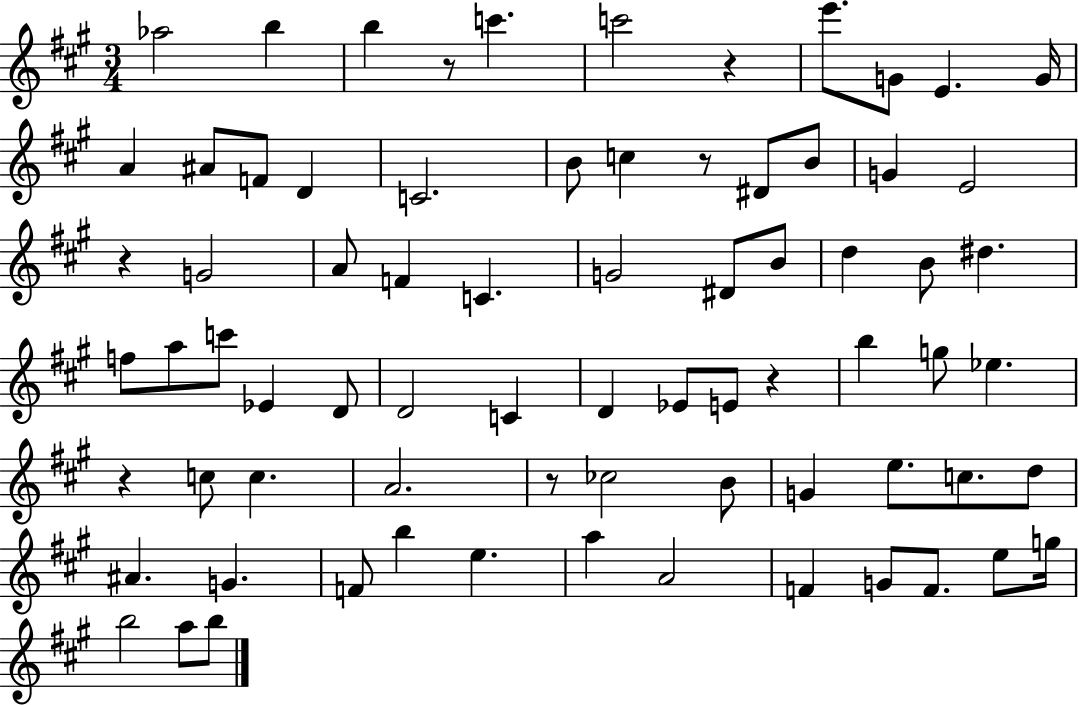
{
  \clef treble
  \numericTimeSignature
  \time 3/4
  \key a \major
  aes''2 b''4 | b''4 r8 c'''4. | c'''2 r4 | e'''8. g'8 e'4. g'16 | \break a'4 ais'8 f'8 d'4 | c'2. | b'8 c''4 r8 dis'8 b'8 | g'4 e'2 | \break r4 g'2 | a'8 f'4 c'4. | g'2 dis'8 b'8 | d''4 b'8 dis''4. | \break f''8 a''8 c'''8 ees'4 d'8 | d'2 c'4 | d'4 ees'8 e'8 r4 | b''4 g''8 ees''4. | \break r4 c''8 c''4. | a'2. | r8 ces''2 b'8 | g'4 e''8. c''8. d''8 | \break ais'4. g'4. | f'8 b''4 e''4. | a''4 a'2 | f'4 g'8 f'8. e''8 g''16 | \break b''2 a''8 b''8 | \bar "|."
}